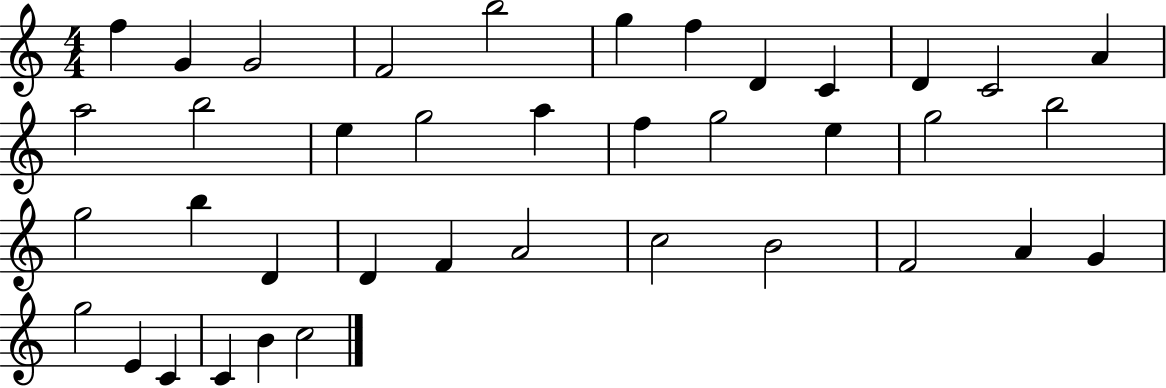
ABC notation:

X:1
T:
M:4/4
L:1/8
K:C
f2 G2 G4 | F4 b4 | g2 f2 D2 C2 | D2 C4 A2 |
a4 b4 | e2 g4 a2 | f2 g4 e2 | g4 b4 |
g4 b2 D2 | D2 F2 A4 | c4 B4 | F4 A2 G2 |
g4 E2 C2 | C2 B2 c4 |]